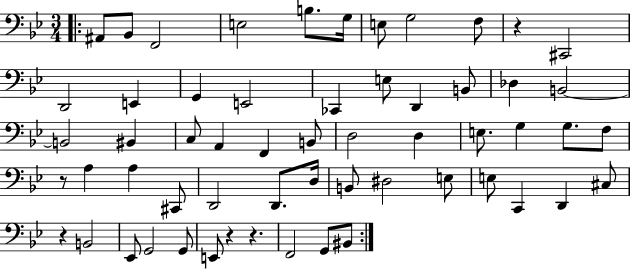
X:1
T:
M:3/4
L:1/8
K:Bb clef=bass
|: ^A,, B,, F,,4 | =E,4 =B,3/2 G,/2 | =E, G,4 F, | z2 ^C,,4 |
D,,4 =E,,2 | G,,2 =E,,4 | _C,,2 =E, D,,2 =B,, | _D,2 =B,,4- |
=B,,4 ^B,,2 | C, A,,2 F,,2 =B,, | D,4 D,2 | =E,3/2 G,2 G,3/2 F, |
z A,2 A,2 ^C,, | D,,4 D,,3/2 D,/2 | =B,, ^D,4 =E, | =E, C,,2 D,,2 ^C, |
z2 =B,,4 | E,, G,,4 G,, | =E,, z2 z3 | F,,4 G,, ^B,, :|